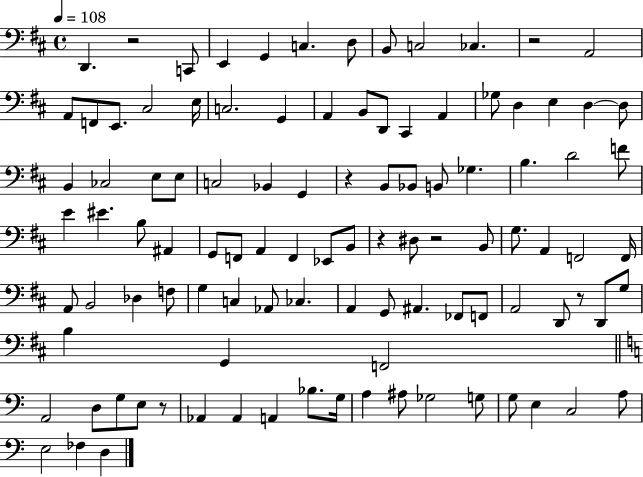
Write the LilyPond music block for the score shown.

{
  \clef bass
  \time 4/4
  \defaultTimeSignature
  \key d \major
  \tempo 4 = 108
  d,4. r2 c,8 | e,4 g,4 c4. d8 | b,8 c2 ces4. | r2 a,2 | \break a,8 f,8 e,8. cis2 e16 | c2. g,4 | a,4 b,8 d,8 cis,4 a,4 | ges8 d4 e4 d4~ d8 | \break b,4 ces2 e8 e8 | c2 bes,4 g,4 | r4 b,8 bes,8 b,8 ges4. | b4. d'2 f'8 | \break e'4 eis'4. b8 ais,4 | g,8 f,8 a,4 f,4 ees,8 b,8 | r4 dis8 r2 b,8 | g8. a,4 f,2 f,16 | \break a,8 b,2 des4 f8 | g4 c4 aes,8 ces4. | a,4 g,8 ais,4. fes,8 f,8 | a,2 d,8 r8 d,8 g8 | \break b4 g,4 f,2 | \bar "||" \break \key a \minor a,2 d8 g8 e8 r8 | aes,4 aes,4 a,4 bes8. g16 | a4 ais8 ges2 g8 | g8 e4 c2 a8 | \break e2 fes4 d4 | \bar "|."
}